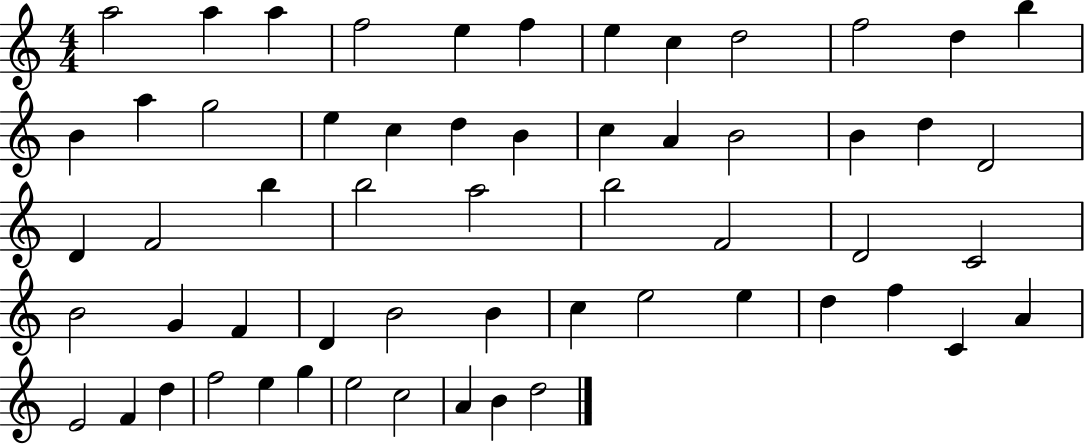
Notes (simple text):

A5/h A5/q A5/q F5/h E5/q F5/q E5/q C5/q D5/h F5/h D5/q B5/q B4/q A5/q G5/h E5/q C5/q D5/q B4/q C5/q A4/q B4/h B4/q D5/q D4/h D4/q F4/h B5/q B5/h A5/h B5/h F4/h D4/h C4/h B4/h G4/q F4/q D4/q B4/h B4/q C5/q E5/h E5/q D5/q F5/q C4/q A4/q E4/h F4/q D5/q F5/h E5/q G5/q E5/h C5/h A4/q B4/q D5/h